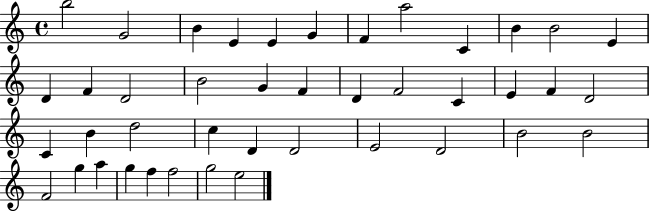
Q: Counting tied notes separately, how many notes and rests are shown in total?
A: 42